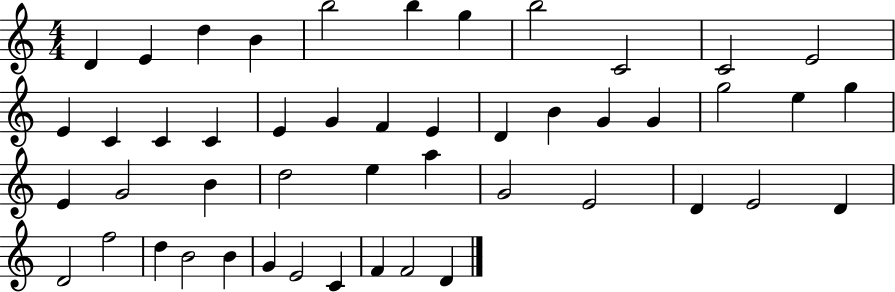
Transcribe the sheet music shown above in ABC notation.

X:1
T:
M:4/4
L:1/8
K:C
D2 E2 d2 B2 | b4 b2 g2 | b4 C4 | C4 E4 |
E2 C2 C2 C2 | E2 G2 F2 E2 | D2 B2 G2 G2 | g4 e2 g2 |
E2 G4 B2 | d4 e2 a2 | G4 E4 | D2 E4 D2 |
D4 f4 | d2 B4 B2 | G2 E4 C2 | F2 F4 D2 |]